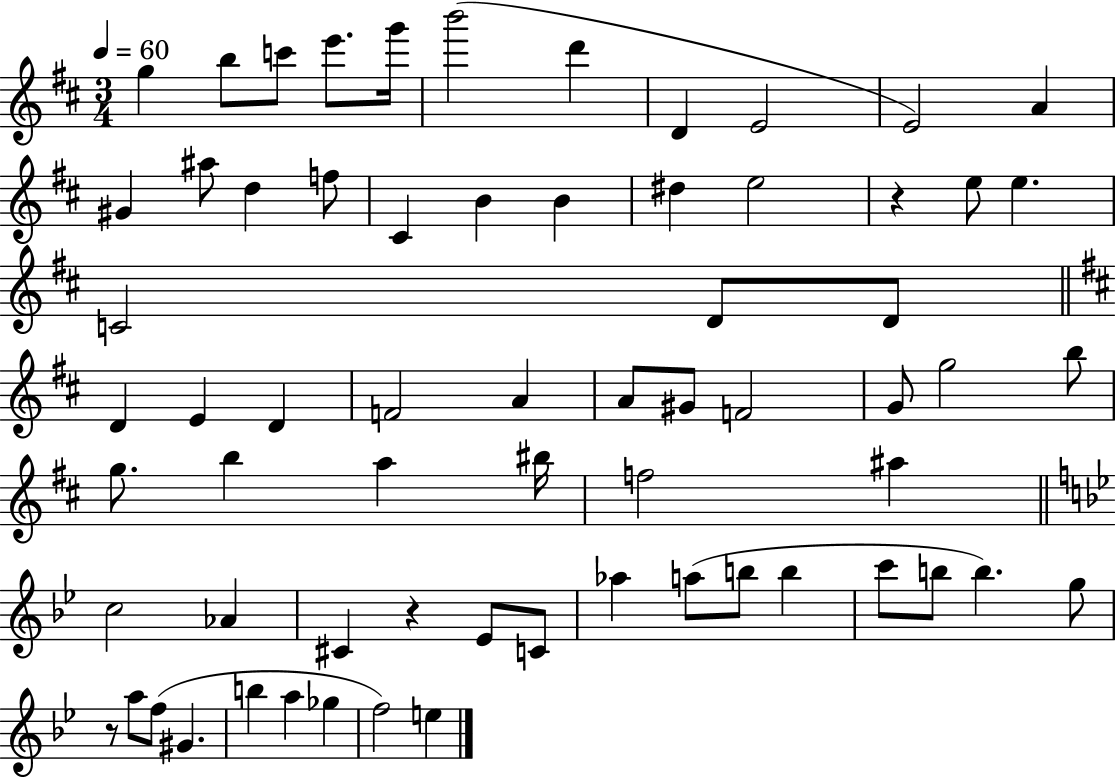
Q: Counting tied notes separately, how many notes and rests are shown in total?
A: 66